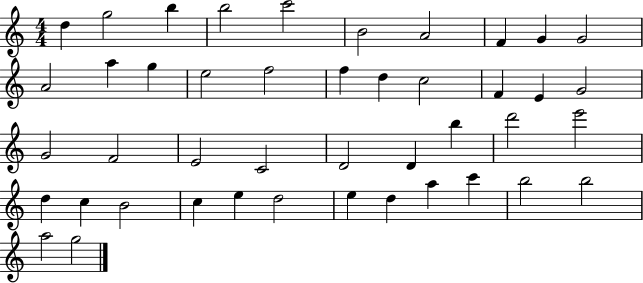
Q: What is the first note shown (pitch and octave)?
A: D5